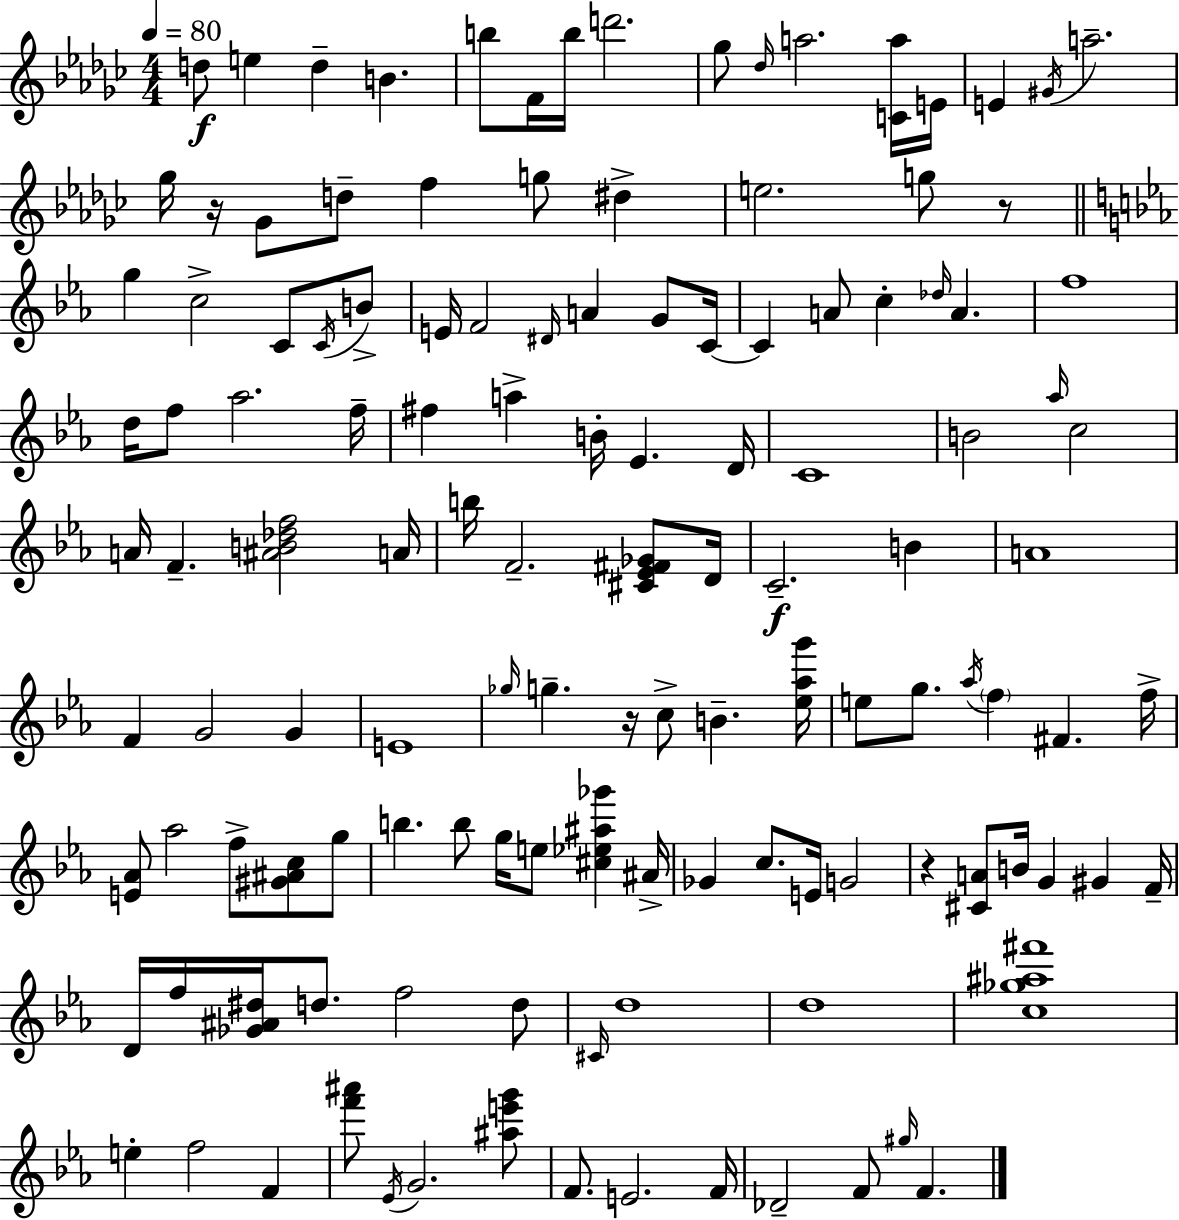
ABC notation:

X:1
T:
M:4/4
L:1/8
Q:1/4=80
K:Ebm
!f!=d =e2 !tenuto!=d2 =B3 | =b F/2 =b/2 =d'6 | g {d/2} =a6 [=C=a]/2 =E/2 | =E2 {/^G/2} !tenuto!=a6 |
g/2 z/2 G !tenuto!=d f2 =g !accent!^d2 | =e6 =g z ||
K:Cm
g2 !accent!c4 C {/C/2} !accent!=B | =E/2 F4 {^D/2} =A2 G C/2- | C2 =A .c2 {_d/2} =A3 | f8 |
d/2 f a6 !tenuto!f/2 | ^f2 !accent!=a2 .=B/2 E3 D/2 | C8 | =B4 {a/2} c4 |
=A/2 !tenuto!F3 [^A=B_df]4 =A/2 | =b/2 !tenuto!F6 [^CE^F_G] D/2 | !f!!tenuto!C6 =B2 | =A8 |
F2 G4 G2 | =E8 | {_g/2} !tenuto!=g3 z/2 !accent!c !tenuto!=B3 [ea=g']/2 | =e g3/2 {/a/2} f2 ^F3 !accent!=f/2 |
[=EA] a4 !accent!f [^G^Ac] =g | =b3 =b g/2 =e [^c_e^a_g']2 !accent!^A/2 | _G2 c3/2 =E/2 =G4 | z2 [^C=A] =B/2 G2 ^G2 !tenuto!F/2 |
D/2 f/2 [_G^A^d]/2 =d3/2 f4 =d | {^C/2} d8 | d8 | [c_g^a^f']8 |
.=e2 f4 F2 | [f'^a'] {/E/2} G6 [^a=e'g'] | F3/2 =E6 F/2 | !tenuto!_D4 F {^g/2} F3 |]